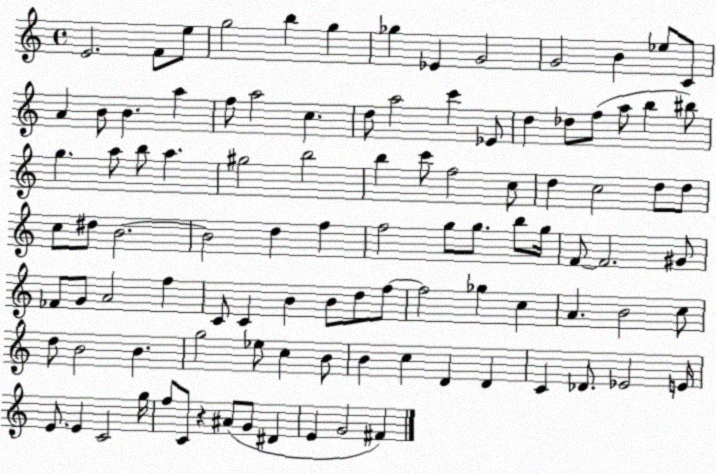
X:1
T:
M:C
L:1/8
K:C
E6 F e | g4 b2 g2 | _g2 _E2 =G4 | G4 B2 _e C |
A2 B B3 a2 | f a4 c3 | d a4 c'2 _E | d2 _d (f a b2 ^b) |
g3 a b a3 | ^g4 b4 | b2 c' f4 c | d2 c4 d d |
c ^d B6- | B4 d2 f2 | f4 g g3/2 b g/2 | F- F6 ^G |
_F G A4 =f2 | C C2 B2 B d f- | f4 _g2 c2 | A3 B4 c |
d B4 B3 | g4 _e c2 B | B2 c2 D2 D2 | C2 _D3/2 _E4 =E/2 |
E3/2 E2 C4 g/2 | f C z2 (^A G ^D2 | E2 G4 ^F2) |]